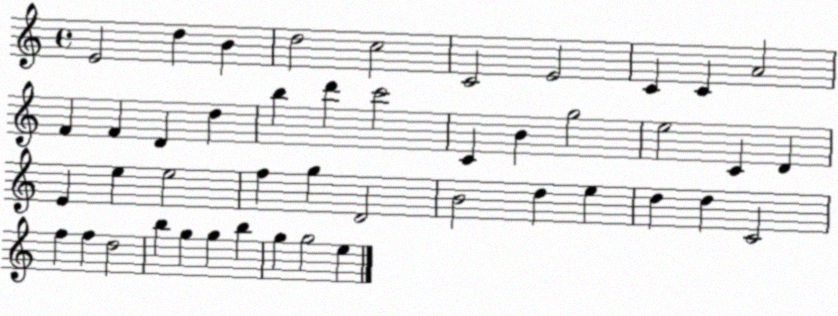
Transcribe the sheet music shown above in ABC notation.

X:1
T:
M:C
L:1/8
K:C
E4 d2 B2 | d4 c4 | C4 E4 | C2 C2 A4 |
F2 F2 D2 d2 | b2 d'2 c'4 | C2 B2 g4 | e4 C2 D2 |
E2 e2 e4 | f2 g2 D4 | B4 d2 e2 | d2 d2 C4 |
f2 f2 d4 | b2 g2 g2 b2 | g2 g4 e2 |]